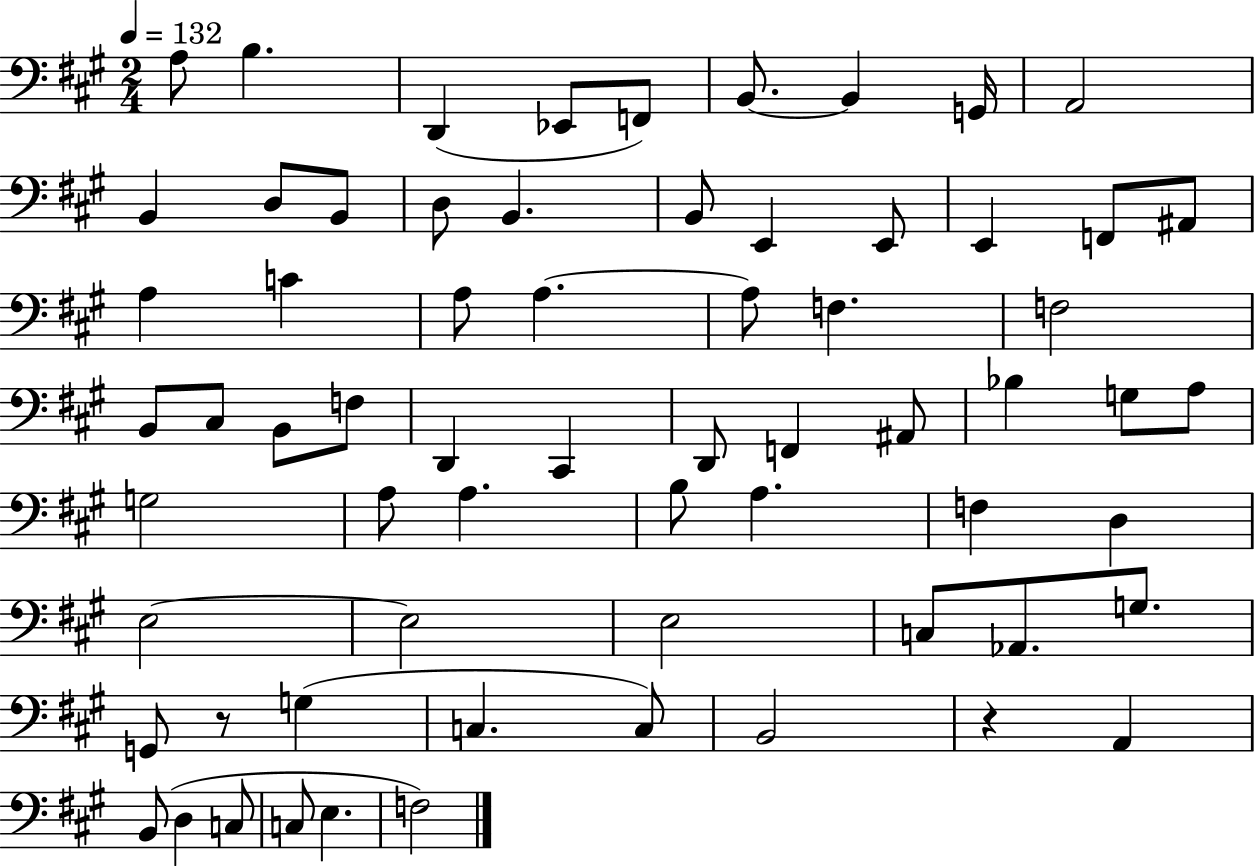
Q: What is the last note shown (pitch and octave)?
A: F3